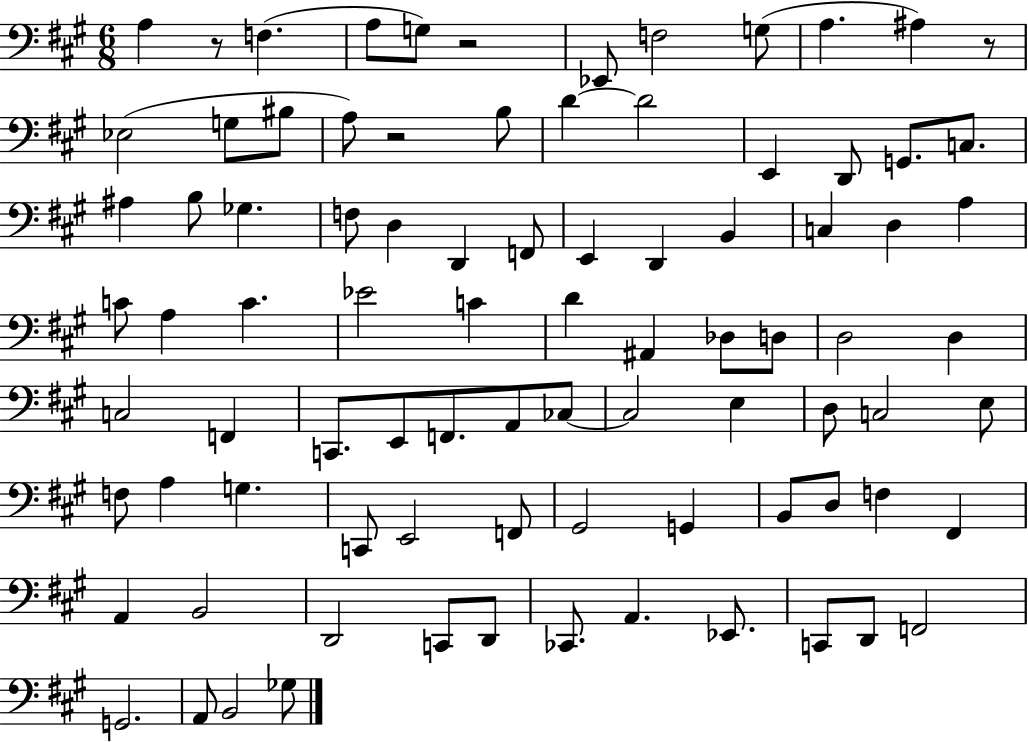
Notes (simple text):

A3/q R/e F3/q. A3/e G3/e R/h Eb2/e F3/h G3/e A3/q. A#3/q R/e Eb3/h G3/e B#3/e A3/e R/h B3/e D4/q D4/h E2/q D2/e G2/e. C3/e. A#3/q B3/e Gb3/q. F3/e D3/q D2/q F2/e E2/q D2/q B2/q C3/q D3/q A3/q C4/e A3/q C4/q. Eb4/h C4/q D4/q A#2/q Db3/e D3/e D3/h D3/q C3/h F2/q C2/e. E2/e F2/e. A2/e Cb3/e Cb3/h E3/q D3/e C3/h E3/e F3/e A3/q G3/q. C2/e E2/h F2/e G#2/h G2/q B2/e D3/e F3/q F#2/q A2/q B2/h D2/h C2/e D2/e Cb2/e. A2/q. Eb2/e. C2/e D2/e F2/h G2/h. A2/e B2/h Gb3/e